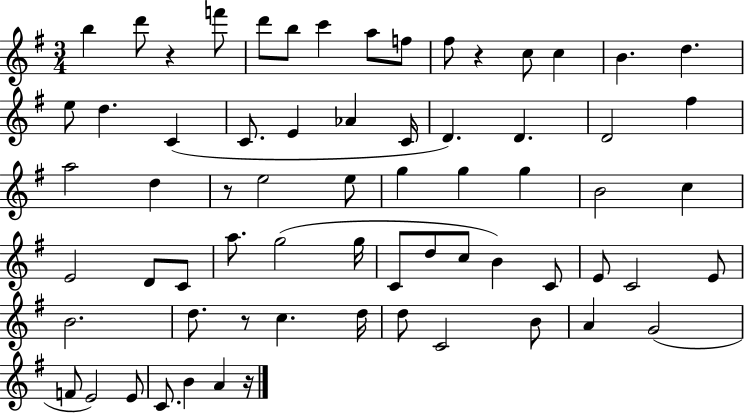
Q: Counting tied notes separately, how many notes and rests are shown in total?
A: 67